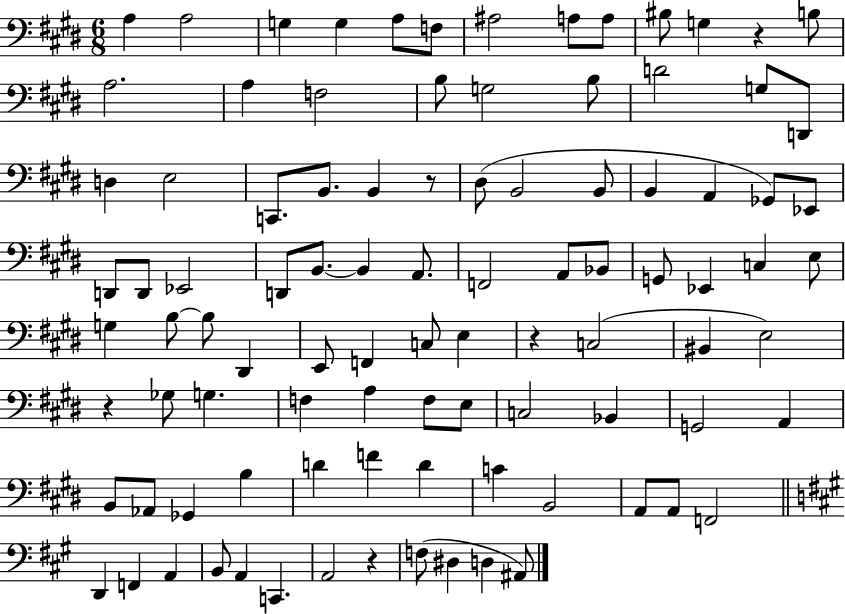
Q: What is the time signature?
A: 6/8